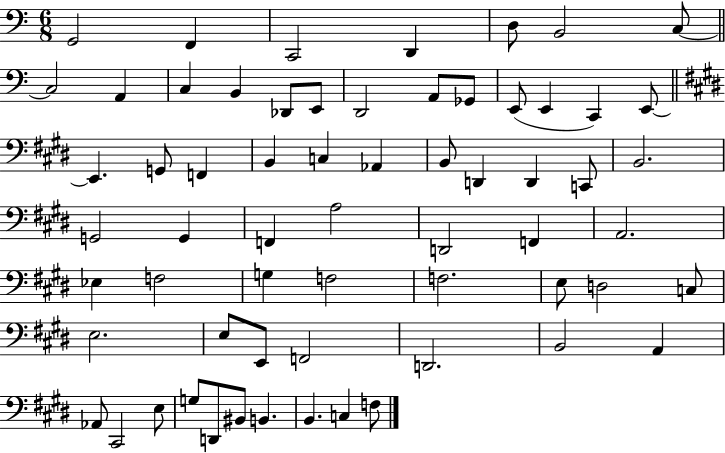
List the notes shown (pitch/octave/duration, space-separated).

G2/h F2/q C2/h D2/q D3/e B2/h C3/e C3/h A2/q C3/q B2/q Db2/e E2/e D2/h A2/e Gb2/e E2/e E2/q C2/q E2/e E2/q. G2/e F2/q B2/q C3/q Ab2/q B2/e D2/q D2/q C2/e B2/h. G2/h G2/q F2/q A3/h D2/h F2/q A2/h. Eb3/q F3/h G3/q F3/h F3/h. E3/e D3/h C3/e E3/h. E3/e E2/e F2/h D2/h. B2/h A2/q Ab2/e C#2/h E3/e G3/e D2/e B#2/e B2/q. B2/q. C3/q F3/e